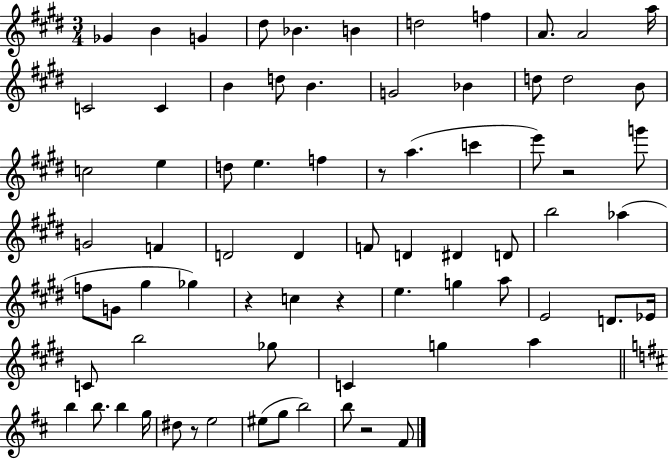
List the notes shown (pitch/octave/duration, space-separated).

Gb4/q B4/q G4/q D#5/e Bb4/q. B4/q D5/h F5/q A4/e. A4/h A5/s C4/h C4/q B4/q D5/e B4/q. G4/h Bb4/q D5/e D5/h B4/e C5/h E5/q D5/e E5/q. F5/q R/e A5/q. C6/q E6/e R/h G6/e G4/h F4/q D4/h D4/q F4/e D4/q D#4/q D4/e B5/h Ab5/q F5/e G4/e G#5/q Gb5/q R/q C5/q R/q E5/q. G5/q A5/e E4/h D4/e. Eb4/s C4/e B5/h Gb5/e C4/q G5/q A5/q B5/q B5/e. B5/q G5/s D#5/e R/e E5/h E#5/e G5/e B5/h B5/e R/h F#4/e